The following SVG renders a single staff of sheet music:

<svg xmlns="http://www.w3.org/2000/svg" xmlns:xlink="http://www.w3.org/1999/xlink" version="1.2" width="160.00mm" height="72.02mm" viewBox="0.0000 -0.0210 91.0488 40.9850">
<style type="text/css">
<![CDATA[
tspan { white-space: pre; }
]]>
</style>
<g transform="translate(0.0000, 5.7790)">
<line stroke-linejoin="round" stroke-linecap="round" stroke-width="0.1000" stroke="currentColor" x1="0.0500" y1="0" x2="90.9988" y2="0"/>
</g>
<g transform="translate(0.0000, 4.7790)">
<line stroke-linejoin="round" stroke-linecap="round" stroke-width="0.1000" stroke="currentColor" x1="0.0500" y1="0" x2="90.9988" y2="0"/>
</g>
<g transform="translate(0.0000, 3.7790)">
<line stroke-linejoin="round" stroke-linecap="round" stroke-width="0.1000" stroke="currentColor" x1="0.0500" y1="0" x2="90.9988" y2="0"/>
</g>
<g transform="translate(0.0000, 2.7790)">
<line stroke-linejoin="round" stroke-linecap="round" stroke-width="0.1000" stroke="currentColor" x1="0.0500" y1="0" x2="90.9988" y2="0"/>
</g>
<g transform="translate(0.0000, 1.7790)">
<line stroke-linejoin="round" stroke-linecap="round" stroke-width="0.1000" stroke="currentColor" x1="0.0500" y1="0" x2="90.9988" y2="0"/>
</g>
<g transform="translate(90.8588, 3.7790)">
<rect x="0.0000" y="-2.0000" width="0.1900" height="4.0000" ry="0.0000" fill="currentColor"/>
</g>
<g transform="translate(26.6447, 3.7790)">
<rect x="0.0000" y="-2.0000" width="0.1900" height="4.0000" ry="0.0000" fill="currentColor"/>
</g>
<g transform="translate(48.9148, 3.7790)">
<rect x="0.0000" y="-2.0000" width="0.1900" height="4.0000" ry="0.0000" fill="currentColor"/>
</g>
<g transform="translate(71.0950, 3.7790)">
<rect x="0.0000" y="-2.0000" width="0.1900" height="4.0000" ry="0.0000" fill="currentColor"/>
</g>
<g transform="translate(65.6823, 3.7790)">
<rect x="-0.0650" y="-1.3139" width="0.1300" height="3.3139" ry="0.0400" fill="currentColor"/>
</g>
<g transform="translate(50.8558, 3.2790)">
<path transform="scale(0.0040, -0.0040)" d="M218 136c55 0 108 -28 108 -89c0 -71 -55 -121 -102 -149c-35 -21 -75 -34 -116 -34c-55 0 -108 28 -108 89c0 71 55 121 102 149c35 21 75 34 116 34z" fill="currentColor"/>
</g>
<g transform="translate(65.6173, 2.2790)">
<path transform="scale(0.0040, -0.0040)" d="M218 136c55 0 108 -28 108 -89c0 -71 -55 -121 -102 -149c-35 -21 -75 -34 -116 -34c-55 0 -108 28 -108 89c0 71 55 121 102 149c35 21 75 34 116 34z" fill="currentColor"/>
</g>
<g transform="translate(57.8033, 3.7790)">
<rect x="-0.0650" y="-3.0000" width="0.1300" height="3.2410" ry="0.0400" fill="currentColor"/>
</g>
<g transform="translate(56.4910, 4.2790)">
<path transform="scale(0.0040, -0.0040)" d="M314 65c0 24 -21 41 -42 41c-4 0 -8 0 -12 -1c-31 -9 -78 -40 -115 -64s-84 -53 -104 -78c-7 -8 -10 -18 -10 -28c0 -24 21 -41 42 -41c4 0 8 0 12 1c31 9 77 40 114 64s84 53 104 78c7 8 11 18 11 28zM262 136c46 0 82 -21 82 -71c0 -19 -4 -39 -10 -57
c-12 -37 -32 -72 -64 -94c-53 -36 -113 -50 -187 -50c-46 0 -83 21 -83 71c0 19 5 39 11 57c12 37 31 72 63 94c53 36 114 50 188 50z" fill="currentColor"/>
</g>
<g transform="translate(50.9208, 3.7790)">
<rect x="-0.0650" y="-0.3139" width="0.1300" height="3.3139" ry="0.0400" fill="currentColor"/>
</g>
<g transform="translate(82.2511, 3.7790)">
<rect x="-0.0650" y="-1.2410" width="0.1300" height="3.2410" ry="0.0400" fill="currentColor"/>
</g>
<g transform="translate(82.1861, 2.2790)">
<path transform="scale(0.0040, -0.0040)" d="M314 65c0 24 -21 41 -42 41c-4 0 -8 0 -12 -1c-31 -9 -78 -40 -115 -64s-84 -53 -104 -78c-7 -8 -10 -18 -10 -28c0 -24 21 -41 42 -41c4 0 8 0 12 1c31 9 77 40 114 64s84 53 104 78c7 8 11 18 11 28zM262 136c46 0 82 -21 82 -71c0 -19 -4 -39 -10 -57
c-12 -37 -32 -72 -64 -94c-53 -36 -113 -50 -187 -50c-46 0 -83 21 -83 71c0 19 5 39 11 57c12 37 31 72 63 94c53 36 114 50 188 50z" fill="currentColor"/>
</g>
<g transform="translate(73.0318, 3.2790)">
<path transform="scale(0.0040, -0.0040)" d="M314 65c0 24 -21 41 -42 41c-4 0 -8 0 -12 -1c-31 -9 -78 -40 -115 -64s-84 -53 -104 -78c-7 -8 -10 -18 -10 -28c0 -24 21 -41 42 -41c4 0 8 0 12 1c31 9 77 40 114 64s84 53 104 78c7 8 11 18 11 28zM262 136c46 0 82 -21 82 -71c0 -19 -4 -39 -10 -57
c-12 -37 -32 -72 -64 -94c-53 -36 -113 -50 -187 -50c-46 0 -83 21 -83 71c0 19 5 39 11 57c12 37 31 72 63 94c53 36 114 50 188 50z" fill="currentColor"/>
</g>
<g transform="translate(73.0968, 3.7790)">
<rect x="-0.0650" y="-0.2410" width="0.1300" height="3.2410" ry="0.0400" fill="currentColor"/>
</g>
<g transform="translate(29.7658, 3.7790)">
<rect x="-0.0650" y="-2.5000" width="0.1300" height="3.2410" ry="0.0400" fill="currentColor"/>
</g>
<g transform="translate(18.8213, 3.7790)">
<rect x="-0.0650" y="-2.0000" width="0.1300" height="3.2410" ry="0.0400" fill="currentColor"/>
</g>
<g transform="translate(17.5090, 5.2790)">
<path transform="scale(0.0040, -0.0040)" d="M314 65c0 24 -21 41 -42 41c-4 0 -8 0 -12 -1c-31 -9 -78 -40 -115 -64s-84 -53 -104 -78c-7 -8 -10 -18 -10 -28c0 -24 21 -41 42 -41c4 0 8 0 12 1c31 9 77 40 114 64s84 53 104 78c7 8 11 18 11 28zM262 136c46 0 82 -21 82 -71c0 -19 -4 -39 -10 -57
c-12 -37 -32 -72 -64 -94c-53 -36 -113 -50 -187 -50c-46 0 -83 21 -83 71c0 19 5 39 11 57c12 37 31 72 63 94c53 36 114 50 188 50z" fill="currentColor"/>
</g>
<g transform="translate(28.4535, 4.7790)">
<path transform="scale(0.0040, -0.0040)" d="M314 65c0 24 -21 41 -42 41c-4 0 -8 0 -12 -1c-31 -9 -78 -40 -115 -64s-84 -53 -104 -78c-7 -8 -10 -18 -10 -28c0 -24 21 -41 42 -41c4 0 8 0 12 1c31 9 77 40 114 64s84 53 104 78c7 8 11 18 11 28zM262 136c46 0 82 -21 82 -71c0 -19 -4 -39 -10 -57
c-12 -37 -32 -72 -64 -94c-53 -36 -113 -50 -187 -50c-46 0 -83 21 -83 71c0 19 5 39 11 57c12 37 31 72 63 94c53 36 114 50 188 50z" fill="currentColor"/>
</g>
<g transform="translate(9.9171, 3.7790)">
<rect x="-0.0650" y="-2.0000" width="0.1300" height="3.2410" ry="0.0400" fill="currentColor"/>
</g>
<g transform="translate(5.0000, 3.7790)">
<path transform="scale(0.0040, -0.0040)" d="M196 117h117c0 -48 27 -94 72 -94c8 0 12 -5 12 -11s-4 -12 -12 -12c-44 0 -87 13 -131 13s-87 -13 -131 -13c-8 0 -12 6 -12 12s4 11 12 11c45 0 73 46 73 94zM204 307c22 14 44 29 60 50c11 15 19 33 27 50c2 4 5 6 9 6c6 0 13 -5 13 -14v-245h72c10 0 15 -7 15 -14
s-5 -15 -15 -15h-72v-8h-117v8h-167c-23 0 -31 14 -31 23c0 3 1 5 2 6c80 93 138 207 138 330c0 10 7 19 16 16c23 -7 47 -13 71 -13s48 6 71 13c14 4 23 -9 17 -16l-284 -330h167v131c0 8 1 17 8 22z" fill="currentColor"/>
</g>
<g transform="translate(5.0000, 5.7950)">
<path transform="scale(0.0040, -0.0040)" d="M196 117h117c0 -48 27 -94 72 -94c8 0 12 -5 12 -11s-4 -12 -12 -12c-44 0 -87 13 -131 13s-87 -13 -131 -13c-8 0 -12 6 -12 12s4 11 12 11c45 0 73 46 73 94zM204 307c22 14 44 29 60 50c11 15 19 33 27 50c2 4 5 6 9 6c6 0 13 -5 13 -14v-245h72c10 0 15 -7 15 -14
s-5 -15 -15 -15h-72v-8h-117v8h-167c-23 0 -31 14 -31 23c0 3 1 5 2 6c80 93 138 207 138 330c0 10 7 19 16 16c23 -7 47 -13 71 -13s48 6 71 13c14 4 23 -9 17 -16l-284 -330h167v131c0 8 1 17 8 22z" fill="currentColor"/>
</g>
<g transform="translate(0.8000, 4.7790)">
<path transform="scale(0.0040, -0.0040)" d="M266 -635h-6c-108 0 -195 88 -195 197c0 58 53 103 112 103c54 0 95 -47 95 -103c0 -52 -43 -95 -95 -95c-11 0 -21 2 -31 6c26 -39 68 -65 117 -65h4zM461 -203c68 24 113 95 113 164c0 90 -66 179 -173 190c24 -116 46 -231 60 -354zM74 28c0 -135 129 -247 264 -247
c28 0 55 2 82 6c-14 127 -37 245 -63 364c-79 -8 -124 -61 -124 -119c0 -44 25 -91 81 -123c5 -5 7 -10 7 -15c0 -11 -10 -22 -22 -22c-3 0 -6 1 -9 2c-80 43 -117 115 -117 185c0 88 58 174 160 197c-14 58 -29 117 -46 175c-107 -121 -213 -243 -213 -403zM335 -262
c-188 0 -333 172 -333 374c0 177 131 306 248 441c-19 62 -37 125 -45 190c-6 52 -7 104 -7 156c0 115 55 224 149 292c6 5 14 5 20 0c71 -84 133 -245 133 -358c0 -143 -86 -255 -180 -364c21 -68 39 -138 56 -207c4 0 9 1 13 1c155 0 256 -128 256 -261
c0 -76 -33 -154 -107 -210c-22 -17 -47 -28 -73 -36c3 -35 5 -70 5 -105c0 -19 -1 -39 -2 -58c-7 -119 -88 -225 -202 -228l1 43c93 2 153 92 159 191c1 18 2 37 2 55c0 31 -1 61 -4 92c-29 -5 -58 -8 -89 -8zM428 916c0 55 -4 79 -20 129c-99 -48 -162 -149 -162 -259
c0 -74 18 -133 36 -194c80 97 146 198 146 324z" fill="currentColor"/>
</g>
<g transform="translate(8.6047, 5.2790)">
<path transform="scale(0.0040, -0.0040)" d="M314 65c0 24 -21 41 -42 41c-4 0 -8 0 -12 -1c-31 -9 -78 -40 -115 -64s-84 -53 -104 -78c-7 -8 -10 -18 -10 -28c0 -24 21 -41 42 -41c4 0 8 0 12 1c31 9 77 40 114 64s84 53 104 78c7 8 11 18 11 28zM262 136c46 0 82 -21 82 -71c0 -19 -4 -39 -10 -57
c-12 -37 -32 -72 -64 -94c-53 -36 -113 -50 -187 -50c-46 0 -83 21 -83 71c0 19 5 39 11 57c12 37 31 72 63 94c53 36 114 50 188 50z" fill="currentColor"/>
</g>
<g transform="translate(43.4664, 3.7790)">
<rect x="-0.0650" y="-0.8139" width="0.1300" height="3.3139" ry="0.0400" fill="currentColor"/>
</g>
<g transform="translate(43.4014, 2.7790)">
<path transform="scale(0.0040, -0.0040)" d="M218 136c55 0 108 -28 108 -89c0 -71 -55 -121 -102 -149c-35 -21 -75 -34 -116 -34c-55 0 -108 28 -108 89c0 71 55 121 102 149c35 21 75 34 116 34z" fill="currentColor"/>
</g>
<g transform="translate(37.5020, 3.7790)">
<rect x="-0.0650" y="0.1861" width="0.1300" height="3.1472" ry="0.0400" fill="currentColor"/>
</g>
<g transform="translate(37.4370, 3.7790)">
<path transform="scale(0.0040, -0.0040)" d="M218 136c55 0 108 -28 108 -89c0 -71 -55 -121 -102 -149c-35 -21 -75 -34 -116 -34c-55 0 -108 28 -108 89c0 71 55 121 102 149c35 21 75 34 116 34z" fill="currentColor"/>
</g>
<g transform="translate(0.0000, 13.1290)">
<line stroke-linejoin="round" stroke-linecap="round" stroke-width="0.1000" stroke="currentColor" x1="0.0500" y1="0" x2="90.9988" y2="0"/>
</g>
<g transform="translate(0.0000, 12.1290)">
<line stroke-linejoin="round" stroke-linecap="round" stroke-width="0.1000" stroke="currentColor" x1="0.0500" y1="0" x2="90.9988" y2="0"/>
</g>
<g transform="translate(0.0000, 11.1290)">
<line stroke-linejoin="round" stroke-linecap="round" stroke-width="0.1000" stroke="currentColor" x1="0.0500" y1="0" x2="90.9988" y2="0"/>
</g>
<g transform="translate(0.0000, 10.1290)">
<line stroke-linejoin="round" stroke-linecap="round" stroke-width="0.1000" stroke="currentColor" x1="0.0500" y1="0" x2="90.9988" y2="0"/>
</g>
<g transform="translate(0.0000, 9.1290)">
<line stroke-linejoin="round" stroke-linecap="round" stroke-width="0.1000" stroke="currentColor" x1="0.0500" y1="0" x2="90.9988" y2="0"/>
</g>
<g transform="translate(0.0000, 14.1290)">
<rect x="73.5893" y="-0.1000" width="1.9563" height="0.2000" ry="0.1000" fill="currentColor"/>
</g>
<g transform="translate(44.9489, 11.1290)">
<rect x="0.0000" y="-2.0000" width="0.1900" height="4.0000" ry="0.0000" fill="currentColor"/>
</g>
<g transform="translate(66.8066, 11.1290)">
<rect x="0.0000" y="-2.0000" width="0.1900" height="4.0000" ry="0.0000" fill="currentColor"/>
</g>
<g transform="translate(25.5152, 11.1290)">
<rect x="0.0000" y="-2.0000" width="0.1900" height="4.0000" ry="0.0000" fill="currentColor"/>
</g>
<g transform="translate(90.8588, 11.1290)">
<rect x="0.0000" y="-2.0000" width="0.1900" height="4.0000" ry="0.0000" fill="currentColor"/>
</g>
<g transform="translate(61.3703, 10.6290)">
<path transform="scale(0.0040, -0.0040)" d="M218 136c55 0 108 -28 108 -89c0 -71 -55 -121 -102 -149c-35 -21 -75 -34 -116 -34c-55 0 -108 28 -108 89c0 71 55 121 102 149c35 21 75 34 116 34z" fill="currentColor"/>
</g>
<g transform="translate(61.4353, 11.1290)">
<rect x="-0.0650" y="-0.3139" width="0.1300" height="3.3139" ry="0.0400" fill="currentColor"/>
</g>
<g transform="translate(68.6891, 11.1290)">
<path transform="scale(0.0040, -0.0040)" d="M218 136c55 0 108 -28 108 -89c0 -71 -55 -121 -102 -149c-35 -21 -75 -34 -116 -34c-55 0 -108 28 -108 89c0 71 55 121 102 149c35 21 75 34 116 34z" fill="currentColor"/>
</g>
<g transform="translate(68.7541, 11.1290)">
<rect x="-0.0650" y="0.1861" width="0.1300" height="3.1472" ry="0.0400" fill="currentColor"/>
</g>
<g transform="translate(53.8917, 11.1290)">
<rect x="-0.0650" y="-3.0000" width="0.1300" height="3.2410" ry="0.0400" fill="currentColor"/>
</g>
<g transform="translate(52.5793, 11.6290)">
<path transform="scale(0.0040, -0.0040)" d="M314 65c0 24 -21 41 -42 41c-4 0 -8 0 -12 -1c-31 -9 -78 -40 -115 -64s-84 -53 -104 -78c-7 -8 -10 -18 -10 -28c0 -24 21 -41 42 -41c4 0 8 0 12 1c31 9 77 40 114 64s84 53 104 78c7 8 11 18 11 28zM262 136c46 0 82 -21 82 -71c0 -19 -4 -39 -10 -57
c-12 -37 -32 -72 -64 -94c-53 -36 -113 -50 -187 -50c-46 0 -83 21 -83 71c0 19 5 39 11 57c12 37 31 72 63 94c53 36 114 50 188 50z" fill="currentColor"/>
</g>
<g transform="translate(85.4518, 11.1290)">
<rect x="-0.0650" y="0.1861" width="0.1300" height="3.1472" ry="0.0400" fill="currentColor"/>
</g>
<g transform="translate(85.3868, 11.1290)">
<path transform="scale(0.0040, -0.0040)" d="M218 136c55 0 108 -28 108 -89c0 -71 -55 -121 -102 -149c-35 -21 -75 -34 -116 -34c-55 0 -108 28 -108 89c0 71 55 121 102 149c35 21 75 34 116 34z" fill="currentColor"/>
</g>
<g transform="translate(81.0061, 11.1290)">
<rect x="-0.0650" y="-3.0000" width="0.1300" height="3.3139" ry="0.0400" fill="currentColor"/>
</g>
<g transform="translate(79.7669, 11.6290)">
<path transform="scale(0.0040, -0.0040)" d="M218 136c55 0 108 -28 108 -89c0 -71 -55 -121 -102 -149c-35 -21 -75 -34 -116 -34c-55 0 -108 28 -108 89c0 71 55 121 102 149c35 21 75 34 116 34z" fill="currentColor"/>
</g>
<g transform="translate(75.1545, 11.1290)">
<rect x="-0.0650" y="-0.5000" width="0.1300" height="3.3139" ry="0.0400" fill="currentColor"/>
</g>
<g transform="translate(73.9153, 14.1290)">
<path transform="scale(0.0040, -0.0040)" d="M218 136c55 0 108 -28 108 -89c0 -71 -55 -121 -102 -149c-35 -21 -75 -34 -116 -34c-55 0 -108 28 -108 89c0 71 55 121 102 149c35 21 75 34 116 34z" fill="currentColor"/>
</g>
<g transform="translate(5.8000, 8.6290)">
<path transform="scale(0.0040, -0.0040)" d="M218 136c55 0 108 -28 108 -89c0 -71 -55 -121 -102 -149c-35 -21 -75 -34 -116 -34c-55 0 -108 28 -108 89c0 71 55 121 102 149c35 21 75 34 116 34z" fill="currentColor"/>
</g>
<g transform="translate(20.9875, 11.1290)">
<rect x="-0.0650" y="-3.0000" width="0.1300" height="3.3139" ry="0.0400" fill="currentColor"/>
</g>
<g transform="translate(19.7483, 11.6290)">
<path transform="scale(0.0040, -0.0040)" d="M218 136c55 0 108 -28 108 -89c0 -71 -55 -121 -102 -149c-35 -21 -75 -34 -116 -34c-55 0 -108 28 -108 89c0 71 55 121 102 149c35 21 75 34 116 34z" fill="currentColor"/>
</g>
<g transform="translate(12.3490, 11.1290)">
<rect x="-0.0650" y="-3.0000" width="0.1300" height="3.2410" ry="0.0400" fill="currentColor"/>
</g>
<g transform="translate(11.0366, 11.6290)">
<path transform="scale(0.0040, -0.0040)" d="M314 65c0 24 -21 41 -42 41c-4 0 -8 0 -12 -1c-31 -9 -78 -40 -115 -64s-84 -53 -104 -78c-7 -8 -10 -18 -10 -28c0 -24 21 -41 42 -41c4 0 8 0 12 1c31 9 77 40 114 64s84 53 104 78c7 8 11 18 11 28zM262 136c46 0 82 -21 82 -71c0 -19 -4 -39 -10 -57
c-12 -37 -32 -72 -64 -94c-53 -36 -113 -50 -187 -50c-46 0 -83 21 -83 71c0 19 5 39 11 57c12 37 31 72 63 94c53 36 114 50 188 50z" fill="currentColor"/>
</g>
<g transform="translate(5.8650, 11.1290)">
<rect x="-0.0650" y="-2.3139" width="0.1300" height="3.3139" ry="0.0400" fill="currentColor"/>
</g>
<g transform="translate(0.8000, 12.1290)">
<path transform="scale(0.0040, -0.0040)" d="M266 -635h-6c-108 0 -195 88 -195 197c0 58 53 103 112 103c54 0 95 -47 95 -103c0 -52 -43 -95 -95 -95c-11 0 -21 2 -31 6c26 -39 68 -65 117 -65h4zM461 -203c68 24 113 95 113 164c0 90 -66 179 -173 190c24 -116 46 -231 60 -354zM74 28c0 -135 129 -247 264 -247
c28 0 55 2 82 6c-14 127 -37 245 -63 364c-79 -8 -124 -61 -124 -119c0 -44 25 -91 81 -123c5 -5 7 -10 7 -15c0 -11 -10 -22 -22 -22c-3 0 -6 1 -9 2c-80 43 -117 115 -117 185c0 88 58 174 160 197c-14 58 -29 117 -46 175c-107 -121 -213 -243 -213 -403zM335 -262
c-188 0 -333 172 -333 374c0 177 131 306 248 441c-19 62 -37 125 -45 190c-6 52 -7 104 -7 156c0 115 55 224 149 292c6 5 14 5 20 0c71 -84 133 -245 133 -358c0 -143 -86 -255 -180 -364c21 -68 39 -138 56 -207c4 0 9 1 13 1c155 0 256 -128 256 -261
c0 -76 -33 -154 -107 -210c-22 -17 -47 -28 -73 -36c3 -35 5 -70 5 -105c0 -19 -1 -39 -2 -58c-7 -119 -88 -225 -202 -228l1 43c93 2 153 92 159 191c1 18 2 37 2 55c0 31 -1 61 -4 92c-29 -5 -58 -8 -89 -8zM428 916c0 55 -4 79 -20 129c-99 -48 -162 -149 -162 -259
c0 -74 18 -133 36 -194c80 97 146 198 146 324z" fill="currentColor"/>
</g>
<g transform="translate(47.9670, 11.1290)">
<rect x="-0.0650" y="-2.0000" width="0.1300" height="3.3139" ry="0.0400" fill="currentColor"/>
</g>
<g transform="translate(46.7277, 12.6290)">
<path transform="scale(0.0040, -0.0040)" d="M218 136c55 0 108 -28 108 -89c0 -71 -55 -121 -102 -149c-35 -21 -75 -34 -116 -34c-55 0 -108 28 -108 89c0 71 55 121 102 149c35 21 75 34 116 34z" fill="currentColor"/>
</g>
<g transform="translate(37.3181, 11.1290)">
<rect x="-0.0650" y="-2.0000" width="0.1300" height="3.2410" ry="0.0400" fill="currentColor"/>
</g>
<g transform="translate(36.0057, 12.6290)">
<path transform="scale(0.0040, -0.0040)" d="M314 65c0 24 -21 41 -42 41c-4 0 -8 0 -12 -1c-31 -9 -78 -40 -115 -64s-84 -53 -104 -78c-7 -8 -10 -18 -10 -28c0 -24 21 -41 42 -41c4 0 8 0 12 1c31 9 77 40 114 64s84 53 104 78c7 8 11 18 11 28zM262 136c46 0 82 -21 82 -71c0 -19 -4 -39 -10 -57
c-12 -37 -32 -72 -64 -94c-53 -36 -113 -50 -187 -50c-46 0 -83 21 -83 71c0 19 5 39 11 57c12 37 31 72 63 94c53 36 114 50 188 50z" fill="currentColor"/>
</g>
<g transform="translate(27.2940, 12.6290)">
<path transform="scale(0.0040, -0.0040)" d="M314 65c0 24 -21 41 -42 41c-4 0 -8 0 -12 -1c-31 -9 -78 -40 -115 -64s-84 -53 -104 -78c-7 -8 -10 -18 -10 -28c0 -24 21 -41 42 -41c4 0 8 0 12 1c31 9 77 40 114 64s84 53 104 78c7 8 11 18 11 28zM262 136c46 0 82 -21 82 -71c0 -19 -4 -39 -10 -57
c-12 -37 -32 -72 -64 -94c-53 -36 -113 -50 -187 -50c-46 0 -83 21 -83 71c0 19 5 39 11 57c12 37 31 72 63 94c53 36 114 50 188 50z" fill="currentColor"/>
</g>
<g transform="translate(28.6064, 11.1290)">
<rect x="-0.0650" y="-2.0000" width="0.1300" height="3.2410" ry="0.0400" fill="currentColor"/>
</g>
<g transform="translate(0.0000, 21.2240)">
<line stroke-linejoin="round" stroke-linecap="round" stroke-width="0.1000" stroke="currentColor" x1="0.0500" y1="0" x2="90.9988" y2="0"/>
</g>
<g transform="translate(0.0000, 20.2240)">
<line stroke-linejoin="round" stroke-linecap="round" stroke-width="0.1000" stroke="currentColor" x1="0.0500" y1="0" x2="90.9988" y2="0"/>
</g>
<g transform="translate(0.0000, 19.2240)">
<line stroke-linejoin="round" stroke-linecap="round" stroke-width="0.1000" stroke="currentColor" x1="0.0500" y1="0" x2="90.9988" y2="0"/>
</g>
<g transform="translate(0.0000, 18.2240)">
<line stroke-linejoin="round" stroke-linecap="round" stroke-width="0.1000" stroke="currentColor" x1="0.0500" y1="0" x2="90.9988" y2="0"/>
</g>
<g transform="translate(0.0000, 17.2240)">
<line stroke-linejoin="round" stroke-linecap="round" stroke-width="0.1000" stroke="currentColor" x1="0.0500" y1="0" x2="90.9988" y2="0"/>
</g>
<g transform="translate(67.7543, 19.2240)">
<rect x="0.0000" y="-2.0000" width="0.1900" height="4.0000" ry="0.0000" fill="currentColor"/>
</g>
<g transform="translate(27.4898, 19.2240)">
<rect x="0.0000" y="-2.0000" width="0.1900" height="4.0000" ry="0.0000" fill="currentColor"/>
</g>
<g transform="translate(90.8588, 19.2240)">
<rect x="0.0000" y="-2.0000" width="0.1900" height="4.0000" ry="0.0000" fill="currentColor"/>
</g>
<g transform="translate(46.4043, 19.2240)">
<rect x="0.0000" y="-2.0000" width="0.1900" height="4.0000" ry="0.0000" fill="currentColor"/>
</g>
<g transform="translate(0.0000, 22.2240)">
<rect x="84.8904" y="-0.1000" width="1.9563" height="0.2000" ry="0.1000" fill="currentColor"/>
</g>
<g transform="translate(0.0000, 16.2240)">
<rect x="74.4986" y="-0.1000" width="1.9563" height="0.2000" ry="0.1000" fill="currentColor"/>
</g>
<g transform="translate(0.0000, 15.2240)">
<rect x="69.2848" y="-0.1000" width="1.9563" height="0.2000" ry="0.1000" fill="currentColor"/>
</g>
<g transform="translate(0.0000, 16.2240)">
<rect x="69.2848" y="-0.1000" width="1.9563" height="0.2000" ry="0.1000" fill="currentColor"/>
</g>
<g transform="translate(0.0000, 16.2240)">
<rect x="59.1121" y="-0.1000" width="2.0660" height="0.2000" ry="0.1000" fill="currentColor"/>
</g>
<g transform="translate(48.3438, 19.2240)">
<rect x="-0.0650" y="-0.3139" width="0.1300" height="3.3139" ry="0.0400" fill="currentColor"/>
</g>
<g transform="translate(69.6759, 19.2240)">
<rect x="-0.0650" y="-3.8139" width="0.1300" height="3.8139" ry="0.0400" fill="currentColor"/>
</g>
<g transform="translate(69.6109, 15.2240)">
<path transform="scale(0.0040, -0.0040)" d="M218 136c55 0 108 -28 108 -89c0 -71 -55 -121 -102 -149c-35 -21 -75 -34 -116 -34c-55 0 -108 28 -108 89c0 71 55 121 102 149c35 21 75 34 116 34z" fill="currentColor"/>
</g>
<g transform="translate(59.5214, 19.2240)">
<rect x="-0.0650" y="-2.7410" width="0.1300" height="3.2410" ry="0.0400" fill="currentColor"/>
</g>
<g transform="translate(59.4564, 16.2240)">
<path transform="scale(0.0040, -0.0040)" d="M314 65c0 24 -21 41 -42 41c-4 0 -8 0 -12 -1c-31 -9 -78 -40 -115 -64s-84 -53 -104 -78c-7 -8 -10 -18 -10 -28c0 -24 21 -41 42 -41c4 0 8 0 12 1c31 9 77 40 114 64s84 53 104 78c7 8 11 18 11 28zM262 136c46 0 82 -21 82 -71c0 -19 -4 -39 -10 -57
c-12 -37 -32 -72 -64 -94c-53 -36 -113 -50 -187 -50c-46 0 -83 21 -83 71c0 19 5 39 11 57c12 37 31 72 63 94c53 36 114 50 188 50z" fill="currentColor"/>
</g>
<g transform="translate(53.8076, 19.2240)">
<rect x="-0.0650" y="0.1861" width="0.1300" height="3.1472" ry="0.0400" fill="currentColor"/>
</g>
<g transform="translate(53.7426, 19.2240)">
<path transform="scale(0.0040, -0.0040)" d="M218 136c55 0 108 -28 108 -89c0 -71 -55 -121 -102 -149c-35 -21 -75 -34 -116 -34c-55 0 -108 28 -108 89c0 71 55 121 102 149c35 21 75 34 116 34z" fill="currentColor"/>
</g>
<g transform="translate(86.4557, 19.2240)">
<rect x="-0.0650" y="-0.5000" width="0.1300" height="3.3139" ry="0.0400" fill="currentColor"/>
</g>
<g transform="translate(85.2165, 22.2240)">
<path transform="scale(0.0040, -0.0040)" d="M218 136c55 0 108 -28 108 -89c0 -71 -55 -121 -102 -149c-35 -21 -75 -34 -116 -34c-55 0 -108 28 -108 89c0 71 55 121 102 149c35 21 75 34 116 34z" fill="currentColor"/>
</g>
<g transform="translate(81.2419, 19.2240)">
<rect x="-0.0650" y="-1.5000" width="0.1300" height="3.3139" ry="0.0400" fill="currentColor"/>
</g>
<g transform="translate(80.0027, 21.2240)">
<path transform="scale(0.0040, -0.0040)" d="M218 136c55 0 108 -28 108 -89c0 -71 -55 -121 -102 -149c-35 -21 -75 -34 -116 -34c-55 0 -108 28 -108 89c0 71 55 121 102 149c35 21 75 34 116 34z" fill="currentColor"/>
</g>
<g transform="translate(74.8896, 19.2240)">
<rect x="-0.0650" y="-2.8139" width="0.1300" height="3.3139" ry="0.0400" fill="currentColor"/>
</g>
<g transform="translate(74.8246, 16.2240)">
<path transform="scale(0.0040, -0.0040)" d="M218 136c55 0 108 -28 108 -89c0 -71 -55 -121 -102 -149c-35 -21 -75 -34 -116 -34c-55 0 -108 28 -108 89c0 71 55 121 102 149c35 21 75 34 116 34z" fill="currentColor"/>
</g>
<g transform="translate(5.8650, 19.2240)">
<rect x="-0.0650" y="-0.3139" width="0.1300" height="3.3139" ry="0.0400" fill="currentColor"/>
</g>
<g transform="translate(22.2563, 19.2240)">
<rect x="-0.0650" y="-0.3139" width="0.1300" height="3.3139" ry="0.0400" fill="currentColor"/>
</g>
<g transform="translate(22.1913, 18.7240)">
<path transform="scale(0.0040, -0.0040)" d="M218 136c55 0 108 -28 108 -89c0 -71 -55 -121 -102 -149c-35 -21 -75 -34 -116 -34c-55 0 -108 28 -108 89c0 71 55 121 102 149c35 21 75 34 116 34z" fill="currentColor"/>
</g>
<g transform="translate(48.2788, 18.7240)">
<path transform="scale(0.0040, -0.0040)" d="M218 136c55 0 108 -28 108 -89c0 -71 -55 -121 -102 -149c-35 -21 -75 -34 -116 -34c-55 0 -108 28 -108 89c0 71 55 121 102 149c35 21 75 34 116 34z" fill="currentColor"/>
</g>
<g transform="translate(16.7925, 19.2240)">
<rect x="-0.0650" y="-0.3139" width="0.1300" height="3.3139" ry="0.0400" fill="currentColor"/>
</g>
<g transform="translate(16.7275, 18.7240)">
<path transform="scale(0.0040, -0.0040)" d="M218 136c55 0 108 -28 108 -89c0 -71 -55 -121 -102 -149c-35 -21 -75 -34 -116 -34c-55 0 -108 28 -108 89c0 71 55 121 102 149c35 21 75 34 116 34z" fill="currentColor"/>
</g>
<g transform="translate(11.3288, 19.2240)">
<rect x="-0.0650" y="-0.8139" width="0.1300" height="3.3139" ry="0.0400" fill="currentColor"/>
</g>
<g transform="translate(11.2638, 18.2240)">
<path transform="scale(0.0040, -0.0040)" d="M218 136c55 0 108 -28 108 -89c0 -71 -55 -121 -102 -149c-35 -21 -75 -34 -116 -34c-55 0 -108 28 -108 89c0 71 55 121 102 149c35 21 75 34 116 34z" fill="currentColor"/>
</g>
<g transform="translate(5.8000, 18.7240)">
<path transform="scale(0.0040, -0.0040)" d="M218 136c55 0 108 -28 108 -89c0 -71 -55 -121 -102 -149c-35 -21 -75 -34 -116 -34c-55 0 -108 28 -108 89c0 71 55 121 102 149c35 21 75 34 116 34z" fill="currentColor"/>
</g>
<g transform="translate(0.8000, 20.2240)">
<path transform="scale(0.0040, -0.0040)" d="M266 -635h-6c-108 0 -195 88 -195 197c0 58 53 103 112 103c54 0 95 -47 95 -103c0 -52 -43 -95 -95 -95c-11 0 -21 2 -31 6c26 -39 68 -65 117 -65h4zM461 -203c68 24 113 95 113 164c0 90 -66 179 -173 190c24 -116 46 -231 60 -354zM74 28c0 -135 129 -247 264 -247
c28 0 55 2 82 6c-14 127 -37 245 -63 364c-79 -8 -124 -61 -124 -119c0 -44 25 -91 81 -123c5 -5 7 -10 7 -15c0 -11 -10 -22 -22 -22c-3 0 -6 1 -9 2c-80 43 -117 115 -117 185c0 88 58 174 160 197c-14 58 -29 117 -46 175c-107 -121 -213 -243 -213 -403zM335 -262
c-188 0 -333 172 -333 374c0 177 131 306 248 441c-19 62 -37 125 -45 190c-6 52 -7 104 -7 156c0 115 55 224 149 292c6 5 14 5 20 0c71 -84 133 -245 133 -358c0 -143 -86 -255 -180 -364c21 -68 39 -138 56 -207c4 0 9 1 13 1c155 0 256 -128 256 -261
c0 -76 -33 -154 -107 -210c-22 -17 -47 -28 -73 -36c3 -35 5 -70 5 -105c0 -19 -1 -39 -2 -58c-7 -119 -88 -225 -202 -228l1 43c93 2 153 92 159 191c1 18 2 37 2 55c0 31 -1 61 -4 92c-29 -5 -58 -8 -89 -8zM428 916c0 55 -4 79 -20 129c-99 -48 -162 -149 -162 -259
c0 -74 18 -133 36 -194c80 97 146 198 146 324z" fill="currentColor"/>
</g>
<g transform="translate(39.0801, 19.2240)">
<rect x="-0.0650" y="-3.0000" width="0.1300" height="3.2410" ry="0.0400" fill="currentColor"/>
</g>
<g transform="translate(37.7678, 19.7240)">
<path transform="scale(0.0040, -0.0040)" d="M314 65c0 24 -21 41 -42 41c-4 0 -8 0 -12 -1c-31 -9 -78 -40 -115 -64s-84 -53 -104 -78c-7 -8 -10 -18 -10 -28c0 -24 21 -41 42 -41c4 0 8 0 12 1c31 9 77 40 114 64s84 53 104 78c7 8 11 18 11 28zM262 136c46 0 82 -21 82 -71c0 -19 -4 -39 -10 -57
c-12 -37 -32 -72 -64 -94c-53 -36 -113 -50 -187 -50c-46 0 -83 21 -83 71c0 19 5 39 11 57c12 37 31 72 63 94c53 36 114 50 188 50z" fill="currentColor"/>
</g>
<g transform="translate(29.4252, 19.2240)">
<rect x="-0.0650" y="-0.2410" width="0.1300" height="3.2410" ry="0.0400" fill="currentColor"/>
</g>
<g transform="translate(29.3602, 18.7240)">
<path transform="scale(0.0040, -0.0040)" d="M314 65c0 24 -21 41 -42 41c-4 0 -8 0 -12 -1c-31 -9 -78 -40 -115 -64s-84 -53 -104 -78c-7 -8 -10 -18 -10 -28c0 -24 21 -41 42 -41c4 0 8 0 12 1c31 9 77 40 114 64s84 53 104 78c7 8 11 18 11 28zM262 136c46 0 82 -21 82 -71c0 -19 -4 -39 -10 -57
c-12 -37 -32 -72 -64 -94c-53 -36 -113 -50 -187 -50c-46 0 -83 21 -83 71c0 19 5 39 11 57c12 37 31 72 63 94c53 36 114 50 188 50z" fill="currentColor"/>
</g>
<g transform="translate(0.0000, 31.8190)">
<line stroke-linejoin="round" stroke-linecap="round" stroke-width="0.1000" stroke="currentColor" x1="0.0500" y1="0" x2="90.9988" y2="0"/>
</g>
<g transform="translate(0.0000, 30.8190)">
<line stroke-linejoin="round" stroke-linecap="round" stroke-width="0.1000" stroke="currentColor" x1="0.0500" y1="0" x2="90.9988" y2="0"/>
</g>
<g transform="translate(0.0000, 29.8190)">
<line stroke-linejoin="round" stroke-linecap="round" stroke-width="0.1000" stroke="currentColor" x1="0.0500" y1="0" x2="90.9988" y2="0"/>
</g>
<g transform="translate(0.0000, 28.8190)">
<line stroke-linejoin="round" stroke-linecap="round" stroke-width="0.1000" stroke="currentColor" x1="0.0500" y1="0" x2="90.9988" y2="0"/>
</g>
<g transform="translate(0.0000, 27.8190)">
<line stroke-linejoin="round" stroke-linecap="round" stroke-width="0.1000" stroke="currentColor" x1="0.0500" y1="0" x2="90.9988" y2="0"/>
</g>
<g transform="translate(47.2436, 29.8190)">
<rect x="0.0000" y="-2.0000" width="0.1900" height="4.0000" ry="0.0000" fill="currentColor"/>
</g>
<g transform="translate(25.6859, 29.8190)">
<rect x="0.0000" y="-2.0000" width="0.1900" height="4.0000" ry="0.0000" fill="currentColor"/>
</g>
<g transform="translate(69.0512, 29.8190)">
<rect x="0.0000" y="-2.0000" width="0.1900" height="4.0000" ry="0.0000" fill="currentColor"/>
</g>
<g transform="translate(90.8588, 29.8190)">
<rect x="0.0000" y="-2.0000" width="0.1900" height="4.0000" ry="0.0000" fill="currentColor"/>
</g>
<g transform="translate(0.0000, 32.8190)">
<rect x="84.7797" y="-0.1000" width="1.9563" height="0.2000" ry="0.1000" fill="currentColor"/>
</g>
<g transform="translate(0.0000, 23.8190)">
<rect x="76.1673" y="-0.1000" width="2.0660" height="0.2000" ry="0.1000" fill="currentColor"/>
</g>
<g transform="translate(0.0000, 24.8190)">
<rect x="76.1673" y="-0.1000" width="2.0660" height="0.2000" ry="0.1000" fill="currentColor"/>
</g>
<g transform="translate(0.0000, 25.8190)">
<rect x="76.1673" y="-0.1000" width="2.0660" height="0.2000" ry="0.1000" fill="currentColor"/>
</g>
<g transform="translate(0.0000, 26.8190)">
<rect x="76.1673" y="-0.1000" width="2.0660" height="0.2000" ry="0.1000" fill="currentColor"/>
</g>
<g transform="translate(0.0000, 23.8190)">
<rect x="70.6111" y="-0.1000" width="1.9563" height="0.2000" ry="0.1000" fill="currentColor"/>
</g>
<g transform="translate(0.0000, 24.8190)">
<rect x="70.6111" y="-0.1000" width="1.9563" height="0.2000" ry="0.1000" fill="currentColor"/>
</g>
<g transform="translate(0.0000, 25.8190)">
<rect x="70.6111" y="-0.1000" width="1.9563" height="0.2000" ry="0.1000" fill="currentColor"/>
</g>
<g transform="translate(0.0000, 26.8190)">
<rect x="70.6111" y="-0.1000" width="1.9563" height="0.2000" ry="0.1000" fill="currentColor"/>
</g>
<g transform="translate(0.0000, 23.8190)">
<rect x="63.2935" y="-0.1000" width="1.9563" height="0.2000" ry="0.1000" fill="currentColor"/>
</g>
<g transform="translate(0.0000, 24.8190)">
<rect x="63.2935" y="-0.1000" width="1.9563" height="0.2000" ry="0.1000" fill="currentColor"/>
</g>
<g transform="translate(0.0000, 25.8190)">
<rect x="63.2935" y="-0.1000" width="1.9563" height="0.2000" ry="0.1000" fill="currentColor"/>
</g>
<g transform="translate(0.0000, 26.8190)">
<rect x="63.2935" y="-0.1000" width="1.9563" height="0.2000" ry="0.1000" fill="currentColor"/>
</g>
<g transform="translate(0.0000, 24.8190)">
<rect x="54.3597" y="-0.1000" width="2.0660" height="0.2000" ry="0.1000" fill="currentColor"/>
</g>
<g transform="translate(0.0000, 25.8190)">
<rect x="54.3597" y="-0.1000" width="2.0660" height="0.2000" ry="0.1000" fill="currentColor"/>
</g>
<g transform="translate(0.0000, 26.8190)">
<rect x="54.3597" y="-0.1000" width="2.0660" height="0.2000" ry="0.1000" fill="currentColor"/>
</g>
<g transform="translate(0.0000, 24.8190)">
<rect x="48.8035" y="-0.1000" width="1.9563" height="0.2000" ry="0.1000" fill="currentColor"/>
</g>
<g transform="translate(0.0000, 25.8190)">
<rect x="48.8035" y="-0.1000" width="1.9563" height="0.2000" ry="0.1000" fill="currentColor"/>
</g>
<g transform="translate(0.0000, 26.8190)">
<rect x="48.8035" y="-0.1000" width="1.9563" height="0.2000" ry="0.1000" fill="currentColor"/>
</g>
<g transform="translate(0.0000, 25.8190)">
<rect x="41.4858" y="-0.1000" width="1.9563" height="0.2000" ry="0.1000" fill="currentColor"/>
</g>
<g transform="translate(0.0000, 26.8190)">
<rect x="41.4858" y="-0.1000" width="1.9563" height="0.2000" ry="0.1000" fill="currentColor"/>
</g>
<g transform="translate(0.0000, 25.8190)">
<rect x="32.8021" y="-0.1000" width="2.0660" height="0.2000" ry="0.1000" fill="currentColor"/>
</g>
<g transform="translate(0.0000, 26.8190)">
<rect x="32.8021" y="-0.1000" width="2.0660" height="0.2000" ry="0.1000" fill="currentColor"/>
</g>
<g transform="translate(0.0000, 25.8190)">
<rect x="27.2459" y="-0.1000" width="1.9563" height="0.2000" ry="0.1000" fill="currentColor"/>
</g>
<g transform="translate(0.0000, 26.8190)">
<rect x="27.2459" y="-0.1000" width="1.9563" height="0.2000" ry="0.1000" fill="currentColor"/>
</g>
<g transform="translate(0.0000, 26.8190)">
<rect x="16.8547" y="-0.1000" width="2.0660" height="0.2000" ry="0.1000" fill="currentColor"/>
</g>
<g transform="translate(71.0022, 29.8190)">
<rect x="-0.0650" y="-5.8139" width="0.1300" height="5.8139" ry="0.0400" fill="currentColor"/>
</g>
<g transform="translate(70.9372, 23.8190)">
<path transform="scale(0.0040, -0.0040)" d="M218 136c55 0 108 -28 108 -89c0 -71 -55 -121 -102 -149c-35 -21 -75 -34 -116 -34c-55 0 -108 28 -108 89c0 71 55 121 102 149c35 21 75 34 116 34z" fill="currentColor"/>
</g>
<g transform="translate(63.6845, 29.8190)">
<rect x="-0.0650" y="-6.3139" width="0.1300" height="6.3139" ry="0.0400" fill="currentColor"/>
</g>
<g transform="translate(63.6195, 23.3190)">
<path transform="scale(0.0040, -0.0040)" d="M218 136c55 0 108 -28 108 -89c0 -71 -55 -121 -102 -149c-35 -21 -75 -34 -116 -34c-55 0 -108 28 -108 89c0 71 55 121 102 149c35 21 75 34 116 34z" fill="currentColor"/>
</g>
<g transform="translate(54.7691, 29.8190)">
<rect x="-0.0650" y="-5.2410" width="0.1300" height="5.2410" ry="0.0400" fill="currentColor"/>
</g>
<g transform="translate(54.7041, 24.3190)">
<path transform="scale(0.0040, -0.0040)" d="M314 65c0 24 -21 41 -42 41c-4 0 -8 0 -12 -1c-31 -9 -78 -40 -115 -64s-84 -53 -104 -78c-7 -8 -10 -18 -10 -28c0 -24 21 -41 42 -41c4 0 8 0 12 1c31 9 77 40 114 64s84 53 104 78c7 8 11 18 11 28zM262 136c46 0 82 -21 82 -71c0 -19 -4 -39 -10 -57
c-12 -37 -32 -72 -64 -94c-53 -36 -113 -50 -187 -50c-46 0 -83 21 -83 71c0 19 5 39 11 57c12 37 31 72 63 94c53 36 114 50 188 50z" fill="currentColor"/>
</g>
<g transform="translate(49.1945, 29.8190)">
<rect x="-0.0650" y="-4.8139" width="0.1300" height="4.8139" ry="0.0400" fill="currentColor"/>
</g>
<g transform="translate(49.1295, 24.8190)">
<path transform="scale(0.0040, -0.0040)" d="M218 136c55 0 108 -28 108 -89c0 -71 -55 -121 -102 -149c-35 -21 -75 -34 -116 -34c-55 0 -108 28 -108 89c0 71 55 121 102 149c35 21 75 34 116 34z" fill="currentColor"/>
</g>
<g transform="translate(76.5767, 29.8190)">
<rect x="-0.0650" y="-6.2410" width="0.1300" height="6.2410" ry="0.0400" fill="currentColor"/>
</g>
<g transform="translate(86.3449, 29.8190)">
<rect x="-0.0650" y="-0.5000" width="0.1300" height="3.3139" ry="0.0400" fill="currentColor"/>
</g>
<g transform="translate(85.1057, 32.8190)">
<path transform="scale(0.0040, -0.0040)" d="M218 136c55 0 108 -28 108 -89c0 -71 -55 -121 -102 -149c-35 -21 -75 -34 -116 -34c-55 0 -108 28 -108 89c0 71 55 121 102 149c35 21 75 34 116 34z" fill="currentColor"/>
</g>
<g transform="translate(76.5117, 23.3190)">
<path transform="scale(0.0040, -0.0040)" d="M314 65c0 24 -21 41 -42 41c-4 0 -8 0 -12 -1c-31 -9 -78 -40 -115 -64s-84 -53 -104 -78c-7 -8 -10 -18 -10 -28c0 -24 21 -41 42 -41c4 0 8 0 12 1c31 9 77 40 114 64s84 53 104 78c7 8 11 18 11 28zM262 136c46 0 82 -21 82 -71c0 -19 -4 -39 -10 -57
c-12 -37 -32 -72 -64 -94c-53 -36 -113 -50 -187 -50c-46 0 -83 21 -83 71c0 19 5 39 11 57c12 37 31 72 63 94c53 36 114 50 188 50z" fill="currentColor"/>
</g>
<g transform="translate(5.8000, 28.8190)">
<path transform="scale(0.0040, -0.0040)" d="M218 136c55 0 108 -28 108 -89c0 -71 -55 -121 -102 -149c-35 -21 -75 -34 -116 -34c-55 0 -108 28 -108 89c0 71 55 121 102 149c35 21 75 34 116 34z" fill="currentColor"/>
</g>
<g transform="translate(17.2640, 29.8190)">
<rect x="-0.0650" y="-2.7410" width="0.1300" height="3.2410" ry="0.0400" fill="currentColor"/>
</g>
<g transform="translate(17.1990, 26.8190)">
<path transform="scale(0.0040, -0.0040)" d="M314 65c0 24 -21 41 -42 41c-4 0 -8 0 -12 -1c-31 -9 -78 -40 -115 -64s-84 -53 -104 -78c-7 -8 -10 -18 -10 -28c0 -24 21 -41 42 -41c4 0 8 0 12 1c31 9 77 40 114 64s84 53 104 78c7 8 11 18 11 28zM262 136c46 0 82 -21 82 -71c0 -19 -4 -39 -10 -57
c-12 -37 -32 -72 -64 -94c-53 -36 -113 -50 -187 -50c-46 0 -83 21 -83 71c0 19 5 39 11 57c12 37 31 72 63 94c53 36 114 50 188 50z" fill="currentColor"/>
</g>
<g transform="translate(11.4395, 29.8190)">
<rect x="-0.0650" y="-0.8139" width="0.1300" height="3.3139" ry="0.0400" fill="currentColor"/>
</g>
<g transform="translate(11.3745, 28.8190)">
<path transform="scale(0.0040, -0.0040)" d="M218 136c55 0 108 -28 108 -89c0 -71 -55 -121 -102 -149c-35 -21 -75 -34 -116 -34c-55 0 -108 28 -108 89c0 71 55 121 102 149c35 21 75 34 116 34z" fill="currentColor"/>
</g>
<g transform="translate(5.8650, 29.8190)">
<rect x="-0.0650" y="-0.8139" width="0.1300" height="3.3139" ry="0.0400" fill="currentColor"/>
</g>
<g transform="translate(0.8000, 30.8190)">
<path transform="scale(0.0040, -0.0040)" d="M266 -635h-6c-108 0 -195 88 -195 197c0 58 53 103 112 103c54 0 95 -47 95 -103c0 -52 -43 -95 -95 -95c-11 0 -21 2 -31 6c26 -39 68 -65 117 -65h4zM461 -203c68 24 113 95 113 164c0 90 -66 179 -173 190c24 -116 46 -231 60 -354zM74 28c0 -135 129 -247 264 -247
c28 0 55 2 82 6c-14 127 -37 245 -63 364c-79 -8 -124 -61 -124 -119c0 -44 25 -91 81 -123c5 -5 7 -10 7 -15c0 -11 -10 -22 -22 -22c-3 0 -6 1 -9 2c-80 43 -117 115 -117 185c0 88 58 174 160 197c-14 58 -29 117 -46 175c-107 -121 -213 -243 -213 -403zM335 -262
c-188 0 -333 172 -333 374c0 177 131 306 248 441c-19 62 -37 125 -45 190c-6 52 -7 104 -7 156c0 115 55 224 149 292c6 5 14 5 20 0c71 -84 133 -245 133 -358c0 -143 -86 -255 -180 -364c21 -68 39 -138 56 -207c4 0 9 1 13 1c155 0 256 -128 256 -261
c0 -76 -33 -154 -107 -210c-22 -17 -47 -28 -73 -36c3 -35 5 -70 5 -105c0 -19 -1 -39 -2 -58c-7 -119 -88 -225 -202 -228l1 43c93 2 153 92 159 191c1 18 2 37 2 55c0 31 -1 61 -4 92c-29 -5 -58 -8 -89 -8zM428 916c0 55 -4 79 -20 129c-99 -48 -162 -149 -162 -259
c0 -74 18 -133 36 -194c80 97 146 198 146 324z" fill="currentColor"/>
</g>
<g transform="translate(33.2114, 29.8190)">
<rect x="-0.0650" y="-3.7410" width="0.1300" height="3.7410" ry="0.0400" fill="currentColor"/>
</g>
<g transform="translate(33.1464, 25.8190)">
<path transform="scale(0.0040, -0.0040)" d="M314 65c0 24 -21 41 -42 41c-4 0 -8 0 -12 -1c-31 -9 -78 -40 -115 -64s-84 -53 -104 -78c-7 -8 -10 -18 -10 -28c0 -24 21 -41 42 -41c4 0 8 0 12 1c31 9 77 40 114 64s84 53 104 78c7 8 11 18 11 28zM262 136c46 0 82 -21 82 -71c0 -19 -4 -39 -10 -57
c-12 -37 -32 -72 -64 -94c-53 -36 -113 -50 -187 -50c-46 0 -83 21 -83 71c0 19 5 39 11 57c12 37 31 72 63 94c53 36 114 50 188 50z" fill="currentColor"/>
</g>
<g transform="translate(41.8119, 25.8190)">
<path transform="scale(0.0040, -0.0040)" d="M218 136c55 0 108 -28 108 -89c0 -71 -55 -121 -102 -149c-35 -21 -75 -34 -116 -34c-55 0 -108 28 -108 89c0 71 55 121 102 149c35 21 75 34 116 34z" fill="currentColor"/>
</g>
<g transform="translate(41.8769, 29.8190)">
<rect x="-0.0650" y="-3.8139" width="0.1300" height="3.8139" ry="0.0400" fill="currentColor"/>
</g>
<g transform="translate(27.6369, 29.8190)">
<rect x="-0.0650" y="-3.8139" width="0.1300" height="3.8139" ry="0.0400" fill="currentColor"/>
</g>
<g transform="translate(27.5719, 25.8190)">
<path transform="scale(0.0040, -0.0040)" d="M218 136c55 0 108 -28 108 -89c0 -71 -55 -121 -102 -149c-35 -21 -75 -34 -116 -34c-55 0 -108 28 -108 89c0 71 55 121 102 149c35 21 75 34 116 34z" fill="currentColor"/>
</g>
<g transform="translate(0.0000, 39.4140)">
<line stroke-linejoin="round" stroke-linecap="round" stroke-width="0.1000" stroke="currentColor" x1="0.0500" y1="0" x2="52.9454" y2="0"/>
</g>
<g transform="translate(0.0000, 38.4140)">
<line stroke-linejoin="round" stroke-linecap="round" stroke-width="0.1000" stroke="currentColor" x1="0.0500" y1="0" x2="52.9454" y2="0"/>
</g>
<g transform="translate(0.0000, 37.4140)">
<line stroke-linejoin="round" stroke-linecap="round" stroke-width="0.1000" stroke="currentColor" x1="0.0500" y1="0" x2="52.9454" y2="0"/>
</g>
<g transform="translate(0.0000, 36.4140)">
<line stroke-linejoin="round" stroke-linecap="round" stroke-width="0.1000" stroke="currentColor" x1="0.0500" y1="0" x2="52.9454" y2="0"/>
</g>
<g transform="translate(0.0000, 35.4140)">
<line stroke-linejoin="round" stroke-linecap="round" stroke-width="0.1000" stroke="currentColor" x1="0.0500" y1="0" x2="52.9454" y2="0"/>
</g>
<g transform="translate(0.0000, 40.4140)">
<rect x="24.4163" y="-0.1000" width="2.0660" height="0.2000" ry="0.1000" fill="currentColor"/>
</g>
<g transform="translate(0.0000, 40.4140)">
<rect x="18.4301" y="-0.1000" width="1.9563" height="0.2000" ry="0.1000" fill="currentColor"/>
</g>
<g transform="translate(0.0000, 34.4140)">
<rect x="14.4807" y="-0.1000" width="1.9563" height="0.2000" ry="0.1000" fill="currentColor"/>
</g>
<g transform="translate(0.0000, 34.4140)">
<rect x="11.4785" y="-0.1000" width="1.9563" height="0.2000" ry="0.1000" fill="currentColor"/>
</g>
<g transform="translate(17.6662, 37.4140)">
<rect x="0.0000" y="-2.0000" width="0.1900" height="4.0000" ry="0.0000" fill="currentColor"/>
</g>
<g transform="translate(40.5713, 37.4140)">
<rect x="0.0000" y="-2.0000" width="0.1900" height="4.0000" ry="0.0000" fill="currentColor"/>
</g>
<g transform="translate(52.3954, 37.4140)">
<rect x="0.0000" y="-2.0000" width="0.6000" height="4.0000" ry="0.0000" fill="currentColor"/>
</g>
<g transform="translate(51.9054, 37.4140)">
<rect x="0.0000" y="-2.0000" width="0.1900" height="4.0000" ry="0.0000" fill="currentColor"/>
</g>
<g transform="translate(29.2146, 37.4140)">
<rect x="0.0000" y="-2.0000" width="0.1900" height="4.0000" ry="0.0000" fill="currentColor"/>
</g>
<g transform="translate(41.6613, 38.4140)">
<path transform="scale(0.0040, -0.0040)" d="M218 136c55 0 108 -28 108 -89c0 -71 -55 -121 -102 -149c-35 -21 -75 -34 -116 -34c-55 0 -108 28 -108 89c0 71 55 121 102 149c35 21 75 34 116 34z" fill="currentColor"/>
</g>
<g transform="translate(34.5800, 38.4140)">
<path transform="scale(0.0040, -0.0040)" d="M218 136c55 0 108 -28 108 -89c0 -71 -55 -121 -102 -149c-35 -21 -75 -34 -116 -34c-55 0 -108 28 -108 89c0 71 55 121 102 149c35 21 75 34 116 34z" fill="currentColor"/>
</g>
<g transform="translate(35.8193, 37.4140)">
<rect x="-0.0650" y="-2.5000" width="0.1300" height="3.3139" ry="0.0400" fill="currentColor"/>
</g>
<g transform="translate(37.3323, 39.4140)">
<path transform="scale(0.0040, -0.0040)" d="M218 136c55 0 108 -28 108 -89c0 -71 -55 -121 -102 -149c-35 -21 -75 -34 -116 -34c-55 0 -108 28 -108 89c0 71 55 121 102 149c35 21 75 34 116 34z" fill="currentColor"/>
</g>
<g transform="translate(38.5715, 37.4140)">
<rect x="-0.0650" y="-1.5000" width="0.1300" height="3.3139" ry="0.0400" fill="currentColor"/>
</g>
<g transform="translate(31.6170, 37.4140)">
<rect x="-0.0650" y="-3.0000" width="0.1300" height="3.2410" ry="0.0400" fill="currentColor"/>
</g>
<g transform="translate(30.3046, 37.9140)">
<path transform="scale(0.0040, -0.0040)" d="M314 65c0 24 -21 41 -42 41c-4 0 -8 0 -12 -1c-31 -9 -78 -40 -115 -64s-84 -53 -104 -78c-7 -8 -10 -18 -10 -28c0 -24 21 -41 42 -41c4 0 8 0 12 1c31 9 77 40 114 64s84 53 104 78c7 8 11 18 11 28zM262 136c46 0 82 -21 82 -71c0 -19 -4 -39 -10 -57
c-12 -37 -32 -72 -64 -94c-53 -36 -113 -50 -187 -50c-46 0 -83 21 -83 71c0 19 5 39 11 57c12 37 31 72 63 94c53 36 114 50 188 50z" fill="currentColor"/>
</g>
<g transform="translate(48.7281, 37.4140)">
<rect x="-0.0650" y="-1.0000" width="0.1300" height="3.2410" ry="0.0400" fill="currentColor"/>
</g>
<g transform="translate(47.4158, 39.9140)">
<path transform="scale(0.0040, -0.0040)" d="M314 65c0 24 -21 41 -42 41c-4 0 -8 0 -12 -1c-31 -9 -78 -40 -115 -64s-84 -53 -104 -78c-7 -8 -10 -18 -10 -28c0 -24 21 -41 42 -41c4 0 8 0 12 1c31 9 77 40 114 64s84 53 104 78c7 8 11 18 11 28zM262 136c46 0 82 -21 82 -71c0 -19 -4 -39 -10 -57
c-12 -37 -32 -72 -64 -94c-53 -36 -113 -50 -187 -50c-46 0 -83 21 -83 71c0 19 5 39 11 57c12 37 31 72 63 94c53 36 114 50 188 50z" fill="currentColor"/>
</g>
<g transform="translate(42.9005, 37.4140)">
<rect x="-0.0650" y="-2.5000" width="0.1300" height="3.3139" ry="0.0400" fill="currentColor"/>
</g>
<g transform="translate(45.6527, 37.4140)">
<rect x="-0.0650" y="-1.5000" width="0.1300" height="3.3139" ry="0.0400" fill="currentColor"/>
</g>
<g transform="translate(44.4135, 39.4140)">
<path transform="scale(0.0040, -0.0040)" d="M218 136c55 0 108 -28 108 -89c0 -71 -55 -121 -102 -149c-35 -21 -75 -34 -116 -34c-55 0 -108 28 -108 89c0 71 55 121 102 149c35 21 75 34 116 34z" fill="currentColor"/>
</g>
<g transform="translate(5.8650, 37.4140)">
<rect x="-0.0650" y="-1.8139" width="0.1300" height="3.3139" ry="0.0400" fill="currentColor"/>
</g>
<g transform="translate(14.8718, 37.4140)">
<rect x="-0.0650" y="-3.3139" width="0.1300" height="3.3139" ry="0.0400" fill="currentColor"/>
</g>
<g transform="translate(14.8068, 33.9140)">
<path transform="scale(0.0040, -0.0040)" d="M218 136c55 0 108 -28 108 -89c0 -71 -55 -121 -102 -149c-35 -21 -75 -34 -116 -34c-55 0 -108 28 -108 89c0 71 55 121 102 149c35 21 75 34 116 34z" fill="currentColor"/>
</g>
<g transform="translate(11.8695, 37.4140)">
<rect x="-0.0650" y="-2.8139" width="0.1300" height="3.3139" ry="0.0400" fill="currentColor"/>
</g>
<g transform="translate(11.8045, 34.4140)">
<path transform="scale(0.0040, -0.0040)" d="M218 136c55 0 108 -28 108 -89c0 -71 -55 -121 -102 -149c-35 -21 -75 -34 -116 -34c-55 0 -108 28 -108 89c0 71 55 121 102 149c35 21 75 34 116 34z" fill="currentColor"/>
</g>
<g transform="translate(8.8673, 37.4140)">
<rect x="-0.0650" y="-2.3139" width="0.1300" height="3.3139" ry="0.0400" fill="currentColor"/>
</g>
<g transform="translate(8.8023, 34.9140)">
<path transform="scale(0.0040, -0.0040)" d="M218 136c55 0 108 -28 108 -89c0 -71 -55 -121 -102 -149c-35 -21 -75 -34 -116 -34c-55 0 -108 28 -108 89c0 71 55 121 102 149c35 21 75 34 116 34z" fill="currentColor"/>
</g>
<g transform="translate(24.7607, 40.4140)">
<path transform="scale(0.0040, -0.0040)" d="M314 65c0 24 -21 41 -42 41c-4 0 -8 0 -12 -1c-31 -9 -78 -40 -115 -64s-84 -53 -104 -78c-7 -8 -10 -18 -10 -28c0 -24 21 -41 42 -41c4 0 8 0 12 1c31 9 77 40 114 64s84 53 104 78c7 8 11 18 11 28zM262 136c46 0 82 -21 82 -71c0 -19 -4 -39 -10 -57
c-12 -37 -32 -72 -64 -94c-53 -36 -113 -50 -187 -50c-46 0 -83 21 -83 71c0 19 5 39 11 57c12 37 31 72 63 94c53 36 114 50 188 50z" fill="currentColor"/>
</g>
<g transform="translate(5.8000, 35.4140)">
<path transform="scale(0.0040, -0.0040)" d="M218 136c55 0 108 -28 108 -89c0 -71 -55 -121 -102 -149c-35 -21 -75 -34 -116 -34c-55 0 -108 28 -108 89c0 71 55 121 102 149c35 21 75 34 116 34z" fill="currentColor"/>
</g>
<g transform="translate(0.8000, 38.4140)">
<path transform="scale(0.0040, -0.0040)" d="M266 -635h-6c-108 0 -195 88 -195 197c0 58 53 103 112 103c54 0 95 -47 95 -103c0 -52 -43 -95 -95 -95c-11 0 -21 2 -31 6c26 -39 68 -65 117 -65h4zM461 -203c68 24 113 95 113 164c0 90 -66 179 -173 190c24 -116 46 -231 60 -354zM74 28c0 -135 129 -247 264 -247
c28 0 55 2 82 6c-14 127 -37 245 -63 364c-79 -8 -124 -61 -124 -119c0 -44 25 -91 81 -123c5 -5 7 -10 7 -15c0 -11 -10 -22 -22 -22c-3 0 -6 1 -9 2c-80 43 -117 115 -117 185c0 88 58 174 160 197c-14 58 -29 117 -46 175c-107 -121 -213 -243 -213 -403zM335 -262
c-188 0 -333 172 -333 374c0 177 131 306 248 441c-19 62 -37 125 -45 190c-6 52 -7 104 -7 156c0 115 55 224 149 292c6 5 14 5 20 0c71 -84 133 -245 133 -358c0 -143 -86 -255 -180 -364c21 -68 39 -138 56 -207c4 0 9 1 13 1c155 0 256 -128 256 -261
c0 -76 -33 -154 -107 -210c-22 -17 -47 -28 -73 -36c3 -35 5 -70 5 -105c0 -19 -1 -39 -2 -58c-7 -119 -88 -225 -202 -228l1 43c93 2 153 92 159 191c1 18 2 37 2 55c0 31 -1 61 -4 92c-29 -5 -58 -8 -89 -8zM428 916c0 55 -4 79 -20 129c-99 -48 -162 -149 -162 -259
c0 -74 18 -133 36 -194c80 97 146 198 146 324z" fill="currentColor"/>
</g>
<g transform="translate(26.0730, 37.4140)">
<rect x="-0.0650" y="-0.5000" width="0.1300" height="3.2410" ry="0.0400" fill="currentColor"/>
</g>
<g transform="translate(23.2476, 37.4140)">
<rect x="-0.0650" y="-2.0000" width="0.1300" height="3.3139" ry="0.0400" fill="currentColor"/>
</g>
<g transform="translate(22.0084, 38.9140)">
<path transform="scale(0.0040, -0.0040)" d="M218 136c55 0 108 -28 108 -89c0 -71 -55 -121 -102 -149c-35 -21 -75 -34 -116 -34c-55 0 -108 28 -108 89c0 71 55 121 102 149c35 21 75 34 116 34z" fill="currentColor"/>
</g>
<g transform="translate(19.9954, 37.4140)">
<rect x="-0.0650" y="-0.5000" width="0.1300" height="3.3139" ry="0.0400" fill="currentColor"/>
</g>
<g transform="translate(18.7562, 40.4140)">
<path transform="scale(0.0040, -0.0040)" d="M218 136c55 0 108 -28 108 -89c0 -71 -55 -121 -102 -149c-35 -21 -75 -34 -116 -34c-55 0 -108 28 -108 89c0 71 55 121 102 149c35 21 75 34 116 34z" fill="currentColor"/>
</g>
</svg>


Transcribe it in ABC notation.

X:1
T:
M:4/4
L:1/8
K:C
F4 F4 | G4 B2 d2 | c2 A4 e2 | c4 e4 |
g2 A4 A2 | F4 F4 | F2 A4 c2 | B2 C2 A2 B2 |
c2 d2 c2 c2 | c4 A4 | c2 B2 a4 | c'2 a2 E2 C2 |
d2 d2 a4 | c'2 c'4 c'2 | e'2 f'4 a'2 | g'2 a'4 C2 |
f2 g2 a2 b2 | C2 F2 C4 | A4 G2 E2 | G2 E2 D4 |]